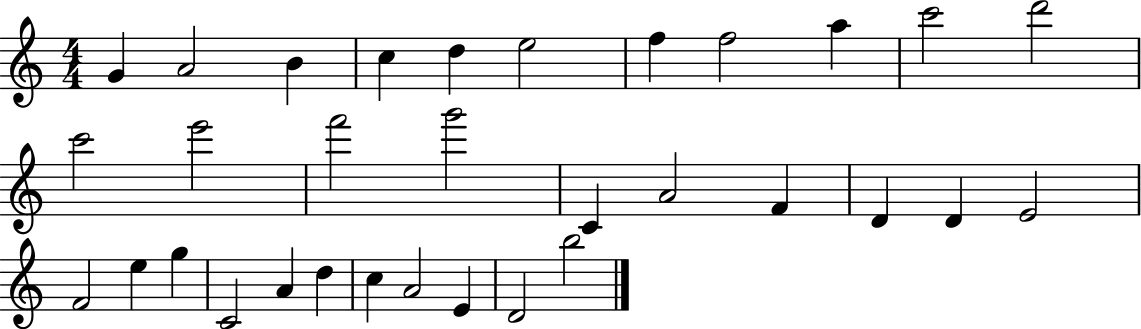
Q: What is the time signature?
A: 4/4